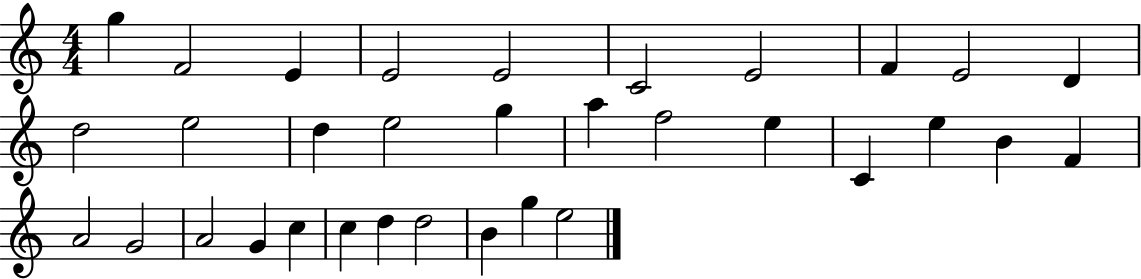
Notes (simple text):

G5/q F4/h E4/q E4/h E4/h C4/h E4/h F4/q E4/h D4/q D5/h E5/h D5/q E5/h G5/q A5/q F5/h E5/q C4/q E5/q B4/q F4/q A4/h G4/h A4/h G4/q C5/q C5/q D5/q D5/h B4/q G5/q E5/h